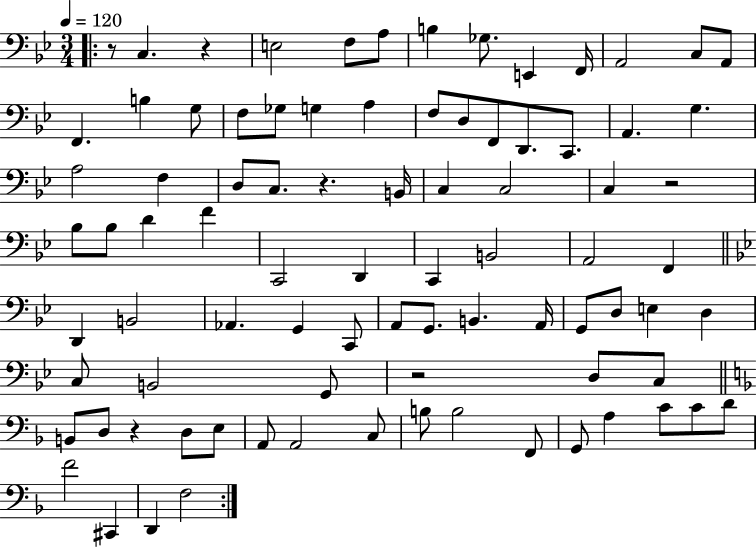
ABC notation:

X:1
T:
M:3/4
L:1/8
Q:1/4=120
K:Bb clef=bass
|: z C,3 z2 | =E,4 F, A, | =B,2 _G,3/2 =E,,2 F,,/2 | A,,4 C, A,, |
F,,3 =B,2 G, | F, _G, =G,2 A,2 | F, D, F,, D,,3/2 C,,3/2 | A,,3 G,3 |
A,4 F,2 | D, C,3/2 z3 =B,,/2 | C,2 C,4 | C,2 z4 |
B, B, D2 F2 | C,,4 D,,2 | C,,2 =B,,4 | A,,4 F,,2 ||
K:Bb clef=bass
D,,2 =B,,4 | _A,,3 G,,2 C,, | A,, G,,3/2 =B,,3 A,,/2 | G,, D, =E,2 D,2 |
C, =B,,4 G,, | z4 D, C, ||
K:Dm clef=bass
=B,, D, z2 D, E, | A,, A,,4 C, | =B, =B,4 F,, | G,, A,2 C C D |
F4 ^C,,2 | D,,2 F,4 :|